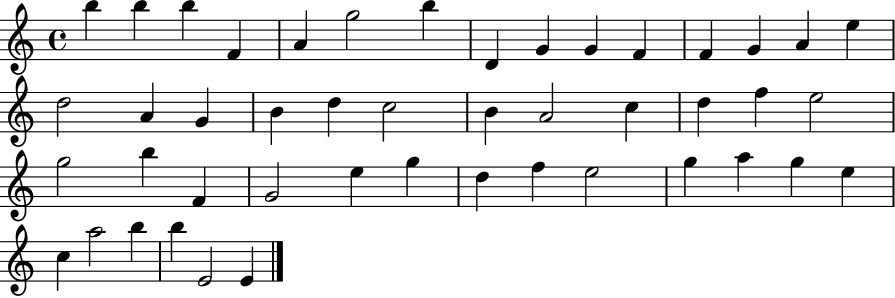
{
  \clef treble
  \time 4/4
  \defaultTimeSignature
  \key c \major
  b''4 b''4 b''4 f'4 | a'4 g''2 b''4 | d'4 g'4 g'4 f'4 | f'4 g'4 a'4 e''4 | \break d''2 a'4 g'4 | b'4 d''4 c''2 | b'4 a'2 c''4 | d''4 f''4 e''2 | \break g''2 b''4 f'4 | g'2 e''4 g''4 | d''4 f''4 e''2 | g''4 a''4 g''4 e''4 | \break c''4 a''2 b''4 | b''4 e'2 e'4 | \bar "|."
}